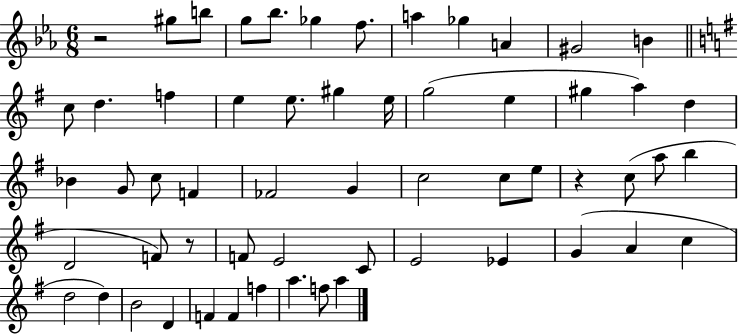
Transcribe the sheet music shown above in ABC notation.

X:1
T:
M:6/8
L:1/8
K:Eb
z4 ^g =b | g b3/2 _g2 f3/2 | =a2 _g2 =A2 | ^G4 =B2 ||
K:Em
c d3 =f2 | e2 e3/2 ^g2 e/2 | (g4 e2 | ^g2 a2) d2 |
_B2 G c =F2 | _F4 G2 | c4 c e | z2 (c a b2 |
D4 =F) z | =F E4 C | E4 _E2 | (G2 A2 c2 |
d4 d2) | B4 D2 | =F2 =F2 =f2 | a3 =f a2 |]